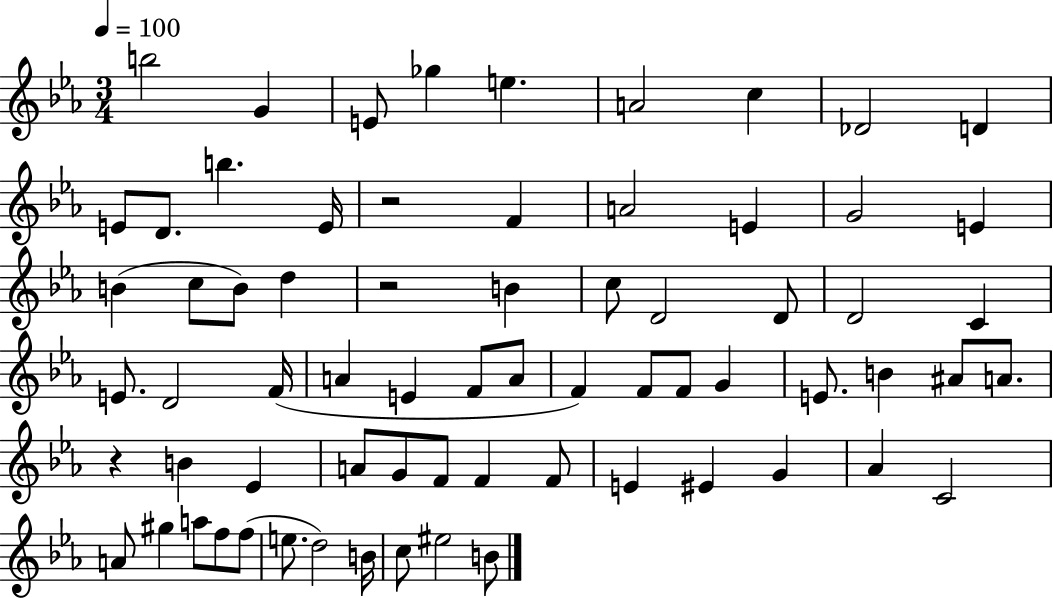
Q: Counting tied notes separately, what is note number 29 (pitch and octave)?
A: E4